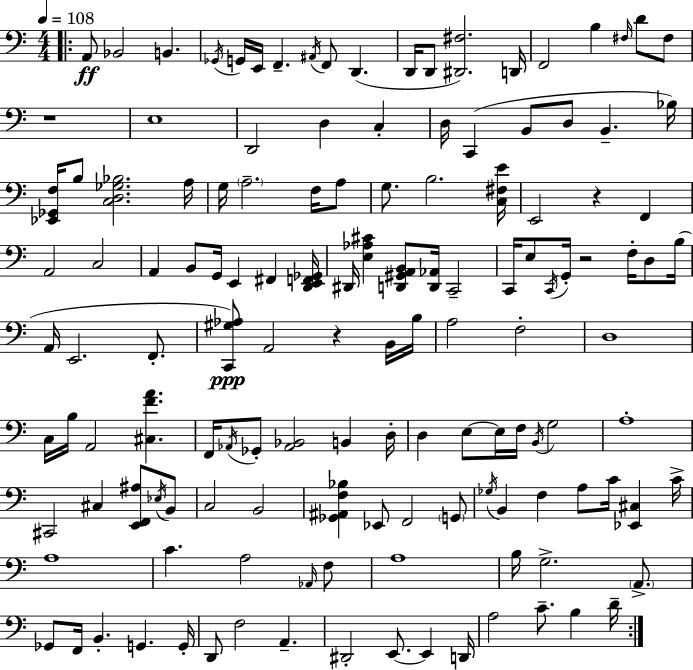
X:1
T:
M:4/4
L:1/8
Q:1/4=108
K:Am clef=bass
|: !ff!A,, _B,,4 =B,,3 | {/_G,,/2} =G,,/2 E,,/2 !tenuto!F,,3 {/^A,,/2} F,, (D,,3 | D,,/2 D,, [^D,,^F,]6) =D,,/2 | F,,4 B,2 {^F,/2} D ^F, |
z8 | E,8 | D,,4 D,2 .C,2 | D,/2 (C,,2 B,, D, !tenuto!B,,3 _B,/2) |
[_E,,_G,,F,]/2 B, [C,D,_G,_B,]6 A,/2 | G,/2 !tenuto!A,6 F,/2 A, | G,3/2 B,6 [C,^F,E]/2 | E,,4 z2 F,,2 |
A,,4 C,4 | A,,2 B,, G,,/2 E,,2 ^F,,2 [D,,E,,=F,,_G,,]/2 | ^D,,/2 [E,_A,^C]2 [=D,,^G,,=A,,B,,] [=D,,_A,,]/2 !tenuto!=C,,4 | C,,/2 E, {/C,,/2} .G,,/2 z4 .F,/2 D, (B,/2 |
A,,/2 E,,6 .F,,3/2 | !ppp![C,,^G,_A,]) =A,,4 z2 B,,/2 B,/2 | A,4 .F,4 | D,8 |
C,/2 B,/2 A,,4 [^C,FA]3 | F,,/2 {/_A,,/2} ._G,, [_A,,_B,,]4 =B,,2 .D,/2 | D,2 E,- E,/2 F,/2 {/B,,/2} G,4 | .A,8 |
^C,,4 ^C,2 [E,,F,,^A,] {/_E,/2} B,, | C,4 B,,4 | [_G,,^A,,F,_B,]2 _E,, F,,4 =G,, | {/_G,/2} B,,2 F,2 A, C/2 [_E,,^C,]2 !accent!=C/2 |
A,8 | C3 A,4 {_A,,/2} F, | A,8 | B,/2 !accent!G,6 !accent!A,,3/2 |
_G,, F,,/2 .B,,3 =G,,3 .=G,,/2 | D,, F,4 !tenuto!A,,3 | .^D,,4 E,,3/2- E,,2 =D,,/2 | A,4 !tenuto!C3/2 B,2 !tenuto!D/2 :|